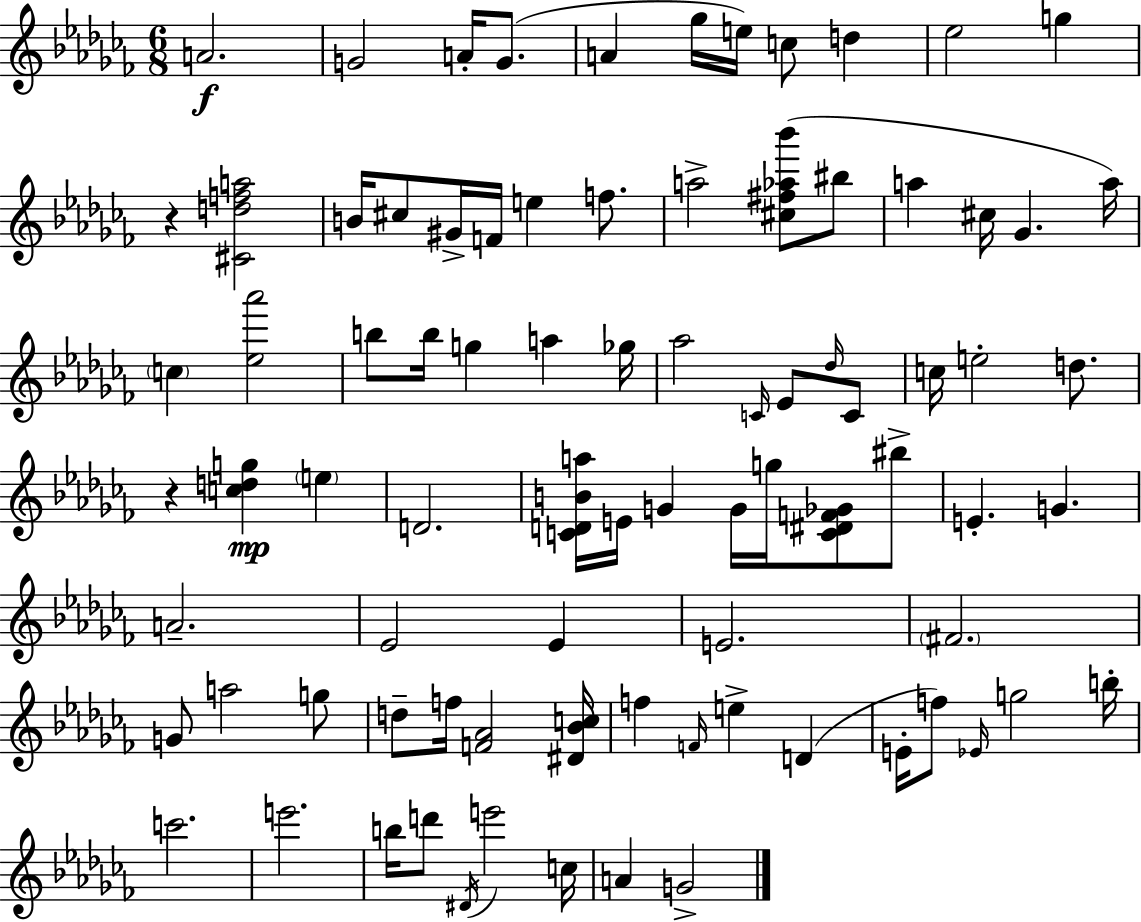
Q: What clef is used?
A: treble